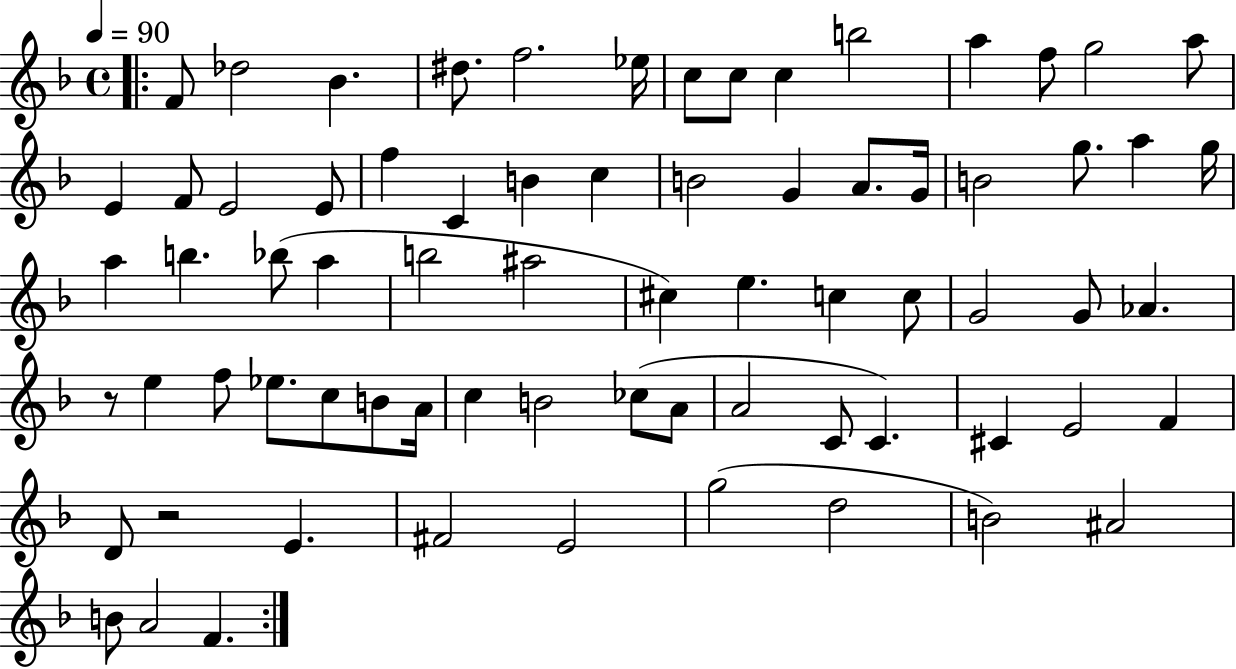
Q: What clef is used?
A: treble